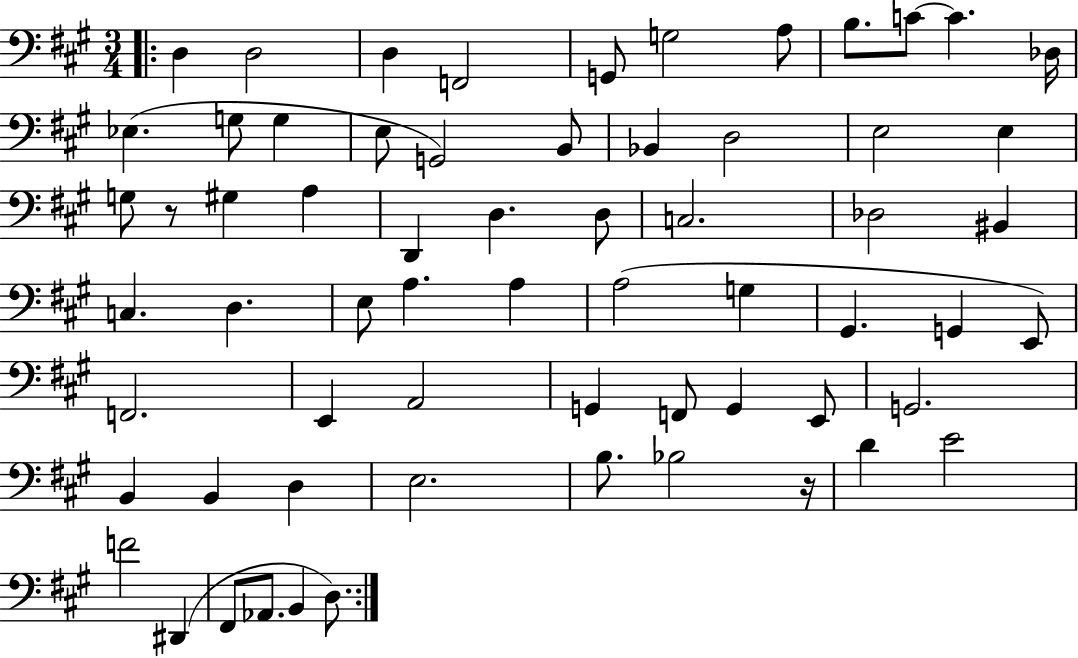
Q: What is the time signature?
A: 3/4